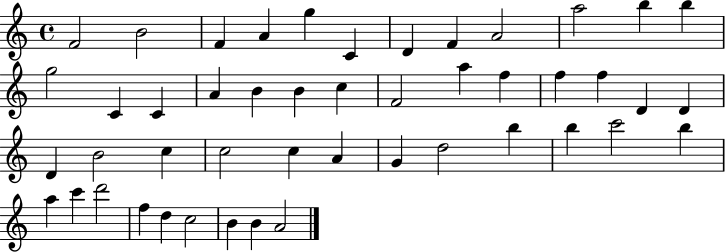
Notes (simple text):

F4/h B4/h F4/q A4/q G5/q C4/q D4/q F4/q A4/h A5/h B5/q B5/q G5/h C4/q C4/q A4/q B4/q B4/q C5/q F4/h A5/q F5/q F5/q F5/q D4/q D4/q D4/q B4/h C5/q C5/h C5/q A4/q G4/q D5/h B5/q B5/q C6/h B5/q A5/q C6/q D6/h F5/q D5/q C5/h B4/q B4/q A4/h